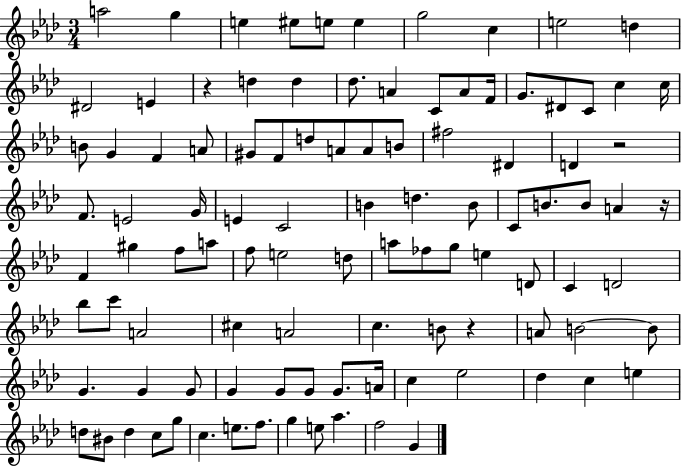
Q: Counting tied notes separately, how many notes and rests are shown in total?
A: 103